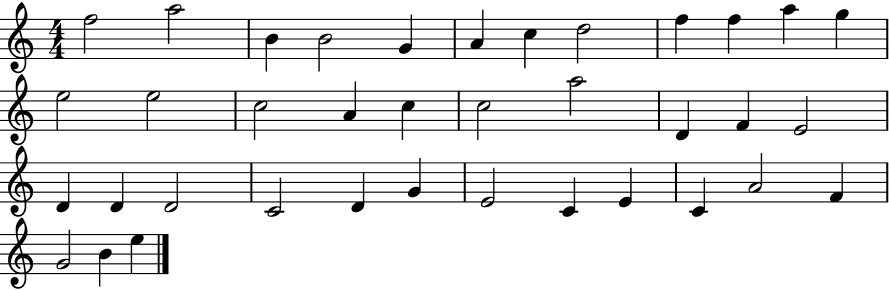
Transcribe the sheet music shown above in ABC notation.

X:1
T:
M:4/4
L:1/8
K:C
f4 a4 | B2 B4 G2 | A2 c2 d4 | f2 f2 a2 g2 |
e4 e4 | c4 A2 c2 | c4 a4 | D2 F2 E4 |
D2 D2 D4 | C4 D2 G2 | E4 C2 E2 | C2 A4 F2 |
G4 B2 e2 |]